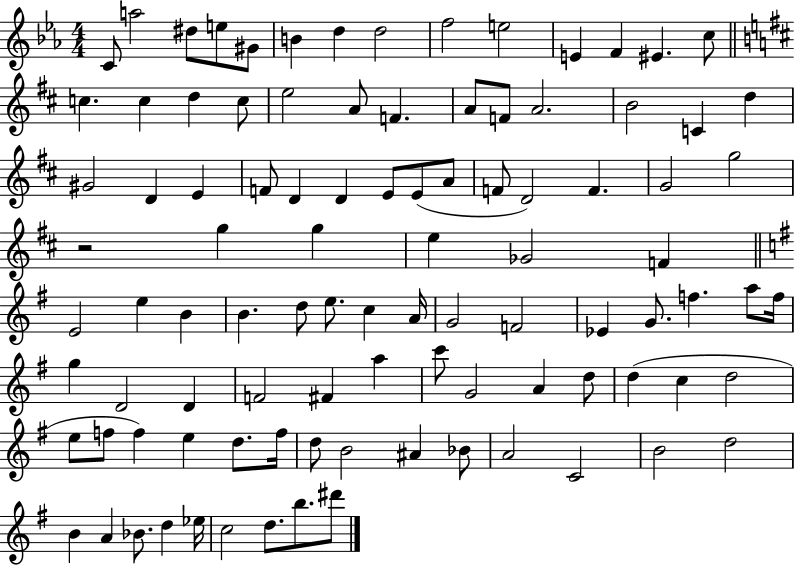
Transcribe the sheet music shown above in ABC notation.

X:1
T:
M:4/4
L:1/8
K:Eb
C =a4 ^d =e ^G | =B2 d2 d4 | f4 =e4 | =E2 F2 ^E3 c ||
K:D
=c3 =c2 d2 =c | e4 A =F3 | A =F A6 | B4 =C2 d2 |
^G4 D2 E2 | =F D2 D2 E (E A | =F D4) =F3 | G4 g4 |
z4 g2 g2 | e2 _G4 =F2 ||
K:G
E4 e2 B2 | B3 d e3/2 c2 A/2 | G4 =F4 | _E2 G3/2 =f3 a =f/2 |
g2 D4 D2 | =F4 ^F2 a2 | c' G4 A2 d | (d2 c2 d4 |
e =f =f2) e2 d3/2 =f/2 | d B4 ^A2 _B | A4 C4 | B4 d4 |
B2 A2 _B3/2 d2 _e/2 | c4 d3/2 b3/2 ^d' |]